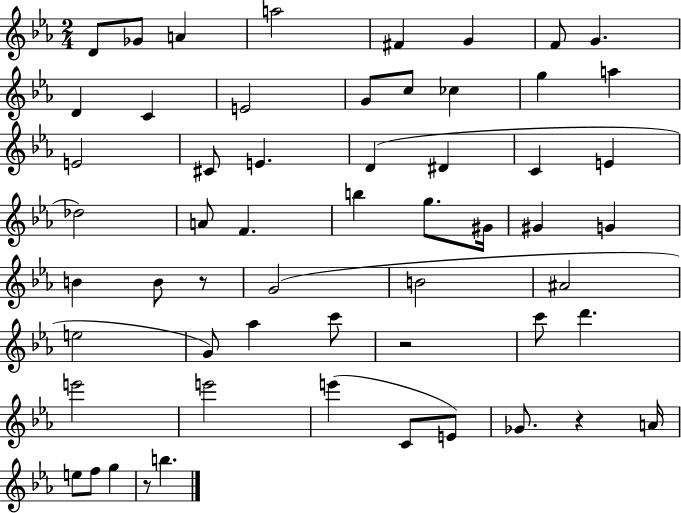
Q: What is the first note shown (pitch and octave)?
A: D4